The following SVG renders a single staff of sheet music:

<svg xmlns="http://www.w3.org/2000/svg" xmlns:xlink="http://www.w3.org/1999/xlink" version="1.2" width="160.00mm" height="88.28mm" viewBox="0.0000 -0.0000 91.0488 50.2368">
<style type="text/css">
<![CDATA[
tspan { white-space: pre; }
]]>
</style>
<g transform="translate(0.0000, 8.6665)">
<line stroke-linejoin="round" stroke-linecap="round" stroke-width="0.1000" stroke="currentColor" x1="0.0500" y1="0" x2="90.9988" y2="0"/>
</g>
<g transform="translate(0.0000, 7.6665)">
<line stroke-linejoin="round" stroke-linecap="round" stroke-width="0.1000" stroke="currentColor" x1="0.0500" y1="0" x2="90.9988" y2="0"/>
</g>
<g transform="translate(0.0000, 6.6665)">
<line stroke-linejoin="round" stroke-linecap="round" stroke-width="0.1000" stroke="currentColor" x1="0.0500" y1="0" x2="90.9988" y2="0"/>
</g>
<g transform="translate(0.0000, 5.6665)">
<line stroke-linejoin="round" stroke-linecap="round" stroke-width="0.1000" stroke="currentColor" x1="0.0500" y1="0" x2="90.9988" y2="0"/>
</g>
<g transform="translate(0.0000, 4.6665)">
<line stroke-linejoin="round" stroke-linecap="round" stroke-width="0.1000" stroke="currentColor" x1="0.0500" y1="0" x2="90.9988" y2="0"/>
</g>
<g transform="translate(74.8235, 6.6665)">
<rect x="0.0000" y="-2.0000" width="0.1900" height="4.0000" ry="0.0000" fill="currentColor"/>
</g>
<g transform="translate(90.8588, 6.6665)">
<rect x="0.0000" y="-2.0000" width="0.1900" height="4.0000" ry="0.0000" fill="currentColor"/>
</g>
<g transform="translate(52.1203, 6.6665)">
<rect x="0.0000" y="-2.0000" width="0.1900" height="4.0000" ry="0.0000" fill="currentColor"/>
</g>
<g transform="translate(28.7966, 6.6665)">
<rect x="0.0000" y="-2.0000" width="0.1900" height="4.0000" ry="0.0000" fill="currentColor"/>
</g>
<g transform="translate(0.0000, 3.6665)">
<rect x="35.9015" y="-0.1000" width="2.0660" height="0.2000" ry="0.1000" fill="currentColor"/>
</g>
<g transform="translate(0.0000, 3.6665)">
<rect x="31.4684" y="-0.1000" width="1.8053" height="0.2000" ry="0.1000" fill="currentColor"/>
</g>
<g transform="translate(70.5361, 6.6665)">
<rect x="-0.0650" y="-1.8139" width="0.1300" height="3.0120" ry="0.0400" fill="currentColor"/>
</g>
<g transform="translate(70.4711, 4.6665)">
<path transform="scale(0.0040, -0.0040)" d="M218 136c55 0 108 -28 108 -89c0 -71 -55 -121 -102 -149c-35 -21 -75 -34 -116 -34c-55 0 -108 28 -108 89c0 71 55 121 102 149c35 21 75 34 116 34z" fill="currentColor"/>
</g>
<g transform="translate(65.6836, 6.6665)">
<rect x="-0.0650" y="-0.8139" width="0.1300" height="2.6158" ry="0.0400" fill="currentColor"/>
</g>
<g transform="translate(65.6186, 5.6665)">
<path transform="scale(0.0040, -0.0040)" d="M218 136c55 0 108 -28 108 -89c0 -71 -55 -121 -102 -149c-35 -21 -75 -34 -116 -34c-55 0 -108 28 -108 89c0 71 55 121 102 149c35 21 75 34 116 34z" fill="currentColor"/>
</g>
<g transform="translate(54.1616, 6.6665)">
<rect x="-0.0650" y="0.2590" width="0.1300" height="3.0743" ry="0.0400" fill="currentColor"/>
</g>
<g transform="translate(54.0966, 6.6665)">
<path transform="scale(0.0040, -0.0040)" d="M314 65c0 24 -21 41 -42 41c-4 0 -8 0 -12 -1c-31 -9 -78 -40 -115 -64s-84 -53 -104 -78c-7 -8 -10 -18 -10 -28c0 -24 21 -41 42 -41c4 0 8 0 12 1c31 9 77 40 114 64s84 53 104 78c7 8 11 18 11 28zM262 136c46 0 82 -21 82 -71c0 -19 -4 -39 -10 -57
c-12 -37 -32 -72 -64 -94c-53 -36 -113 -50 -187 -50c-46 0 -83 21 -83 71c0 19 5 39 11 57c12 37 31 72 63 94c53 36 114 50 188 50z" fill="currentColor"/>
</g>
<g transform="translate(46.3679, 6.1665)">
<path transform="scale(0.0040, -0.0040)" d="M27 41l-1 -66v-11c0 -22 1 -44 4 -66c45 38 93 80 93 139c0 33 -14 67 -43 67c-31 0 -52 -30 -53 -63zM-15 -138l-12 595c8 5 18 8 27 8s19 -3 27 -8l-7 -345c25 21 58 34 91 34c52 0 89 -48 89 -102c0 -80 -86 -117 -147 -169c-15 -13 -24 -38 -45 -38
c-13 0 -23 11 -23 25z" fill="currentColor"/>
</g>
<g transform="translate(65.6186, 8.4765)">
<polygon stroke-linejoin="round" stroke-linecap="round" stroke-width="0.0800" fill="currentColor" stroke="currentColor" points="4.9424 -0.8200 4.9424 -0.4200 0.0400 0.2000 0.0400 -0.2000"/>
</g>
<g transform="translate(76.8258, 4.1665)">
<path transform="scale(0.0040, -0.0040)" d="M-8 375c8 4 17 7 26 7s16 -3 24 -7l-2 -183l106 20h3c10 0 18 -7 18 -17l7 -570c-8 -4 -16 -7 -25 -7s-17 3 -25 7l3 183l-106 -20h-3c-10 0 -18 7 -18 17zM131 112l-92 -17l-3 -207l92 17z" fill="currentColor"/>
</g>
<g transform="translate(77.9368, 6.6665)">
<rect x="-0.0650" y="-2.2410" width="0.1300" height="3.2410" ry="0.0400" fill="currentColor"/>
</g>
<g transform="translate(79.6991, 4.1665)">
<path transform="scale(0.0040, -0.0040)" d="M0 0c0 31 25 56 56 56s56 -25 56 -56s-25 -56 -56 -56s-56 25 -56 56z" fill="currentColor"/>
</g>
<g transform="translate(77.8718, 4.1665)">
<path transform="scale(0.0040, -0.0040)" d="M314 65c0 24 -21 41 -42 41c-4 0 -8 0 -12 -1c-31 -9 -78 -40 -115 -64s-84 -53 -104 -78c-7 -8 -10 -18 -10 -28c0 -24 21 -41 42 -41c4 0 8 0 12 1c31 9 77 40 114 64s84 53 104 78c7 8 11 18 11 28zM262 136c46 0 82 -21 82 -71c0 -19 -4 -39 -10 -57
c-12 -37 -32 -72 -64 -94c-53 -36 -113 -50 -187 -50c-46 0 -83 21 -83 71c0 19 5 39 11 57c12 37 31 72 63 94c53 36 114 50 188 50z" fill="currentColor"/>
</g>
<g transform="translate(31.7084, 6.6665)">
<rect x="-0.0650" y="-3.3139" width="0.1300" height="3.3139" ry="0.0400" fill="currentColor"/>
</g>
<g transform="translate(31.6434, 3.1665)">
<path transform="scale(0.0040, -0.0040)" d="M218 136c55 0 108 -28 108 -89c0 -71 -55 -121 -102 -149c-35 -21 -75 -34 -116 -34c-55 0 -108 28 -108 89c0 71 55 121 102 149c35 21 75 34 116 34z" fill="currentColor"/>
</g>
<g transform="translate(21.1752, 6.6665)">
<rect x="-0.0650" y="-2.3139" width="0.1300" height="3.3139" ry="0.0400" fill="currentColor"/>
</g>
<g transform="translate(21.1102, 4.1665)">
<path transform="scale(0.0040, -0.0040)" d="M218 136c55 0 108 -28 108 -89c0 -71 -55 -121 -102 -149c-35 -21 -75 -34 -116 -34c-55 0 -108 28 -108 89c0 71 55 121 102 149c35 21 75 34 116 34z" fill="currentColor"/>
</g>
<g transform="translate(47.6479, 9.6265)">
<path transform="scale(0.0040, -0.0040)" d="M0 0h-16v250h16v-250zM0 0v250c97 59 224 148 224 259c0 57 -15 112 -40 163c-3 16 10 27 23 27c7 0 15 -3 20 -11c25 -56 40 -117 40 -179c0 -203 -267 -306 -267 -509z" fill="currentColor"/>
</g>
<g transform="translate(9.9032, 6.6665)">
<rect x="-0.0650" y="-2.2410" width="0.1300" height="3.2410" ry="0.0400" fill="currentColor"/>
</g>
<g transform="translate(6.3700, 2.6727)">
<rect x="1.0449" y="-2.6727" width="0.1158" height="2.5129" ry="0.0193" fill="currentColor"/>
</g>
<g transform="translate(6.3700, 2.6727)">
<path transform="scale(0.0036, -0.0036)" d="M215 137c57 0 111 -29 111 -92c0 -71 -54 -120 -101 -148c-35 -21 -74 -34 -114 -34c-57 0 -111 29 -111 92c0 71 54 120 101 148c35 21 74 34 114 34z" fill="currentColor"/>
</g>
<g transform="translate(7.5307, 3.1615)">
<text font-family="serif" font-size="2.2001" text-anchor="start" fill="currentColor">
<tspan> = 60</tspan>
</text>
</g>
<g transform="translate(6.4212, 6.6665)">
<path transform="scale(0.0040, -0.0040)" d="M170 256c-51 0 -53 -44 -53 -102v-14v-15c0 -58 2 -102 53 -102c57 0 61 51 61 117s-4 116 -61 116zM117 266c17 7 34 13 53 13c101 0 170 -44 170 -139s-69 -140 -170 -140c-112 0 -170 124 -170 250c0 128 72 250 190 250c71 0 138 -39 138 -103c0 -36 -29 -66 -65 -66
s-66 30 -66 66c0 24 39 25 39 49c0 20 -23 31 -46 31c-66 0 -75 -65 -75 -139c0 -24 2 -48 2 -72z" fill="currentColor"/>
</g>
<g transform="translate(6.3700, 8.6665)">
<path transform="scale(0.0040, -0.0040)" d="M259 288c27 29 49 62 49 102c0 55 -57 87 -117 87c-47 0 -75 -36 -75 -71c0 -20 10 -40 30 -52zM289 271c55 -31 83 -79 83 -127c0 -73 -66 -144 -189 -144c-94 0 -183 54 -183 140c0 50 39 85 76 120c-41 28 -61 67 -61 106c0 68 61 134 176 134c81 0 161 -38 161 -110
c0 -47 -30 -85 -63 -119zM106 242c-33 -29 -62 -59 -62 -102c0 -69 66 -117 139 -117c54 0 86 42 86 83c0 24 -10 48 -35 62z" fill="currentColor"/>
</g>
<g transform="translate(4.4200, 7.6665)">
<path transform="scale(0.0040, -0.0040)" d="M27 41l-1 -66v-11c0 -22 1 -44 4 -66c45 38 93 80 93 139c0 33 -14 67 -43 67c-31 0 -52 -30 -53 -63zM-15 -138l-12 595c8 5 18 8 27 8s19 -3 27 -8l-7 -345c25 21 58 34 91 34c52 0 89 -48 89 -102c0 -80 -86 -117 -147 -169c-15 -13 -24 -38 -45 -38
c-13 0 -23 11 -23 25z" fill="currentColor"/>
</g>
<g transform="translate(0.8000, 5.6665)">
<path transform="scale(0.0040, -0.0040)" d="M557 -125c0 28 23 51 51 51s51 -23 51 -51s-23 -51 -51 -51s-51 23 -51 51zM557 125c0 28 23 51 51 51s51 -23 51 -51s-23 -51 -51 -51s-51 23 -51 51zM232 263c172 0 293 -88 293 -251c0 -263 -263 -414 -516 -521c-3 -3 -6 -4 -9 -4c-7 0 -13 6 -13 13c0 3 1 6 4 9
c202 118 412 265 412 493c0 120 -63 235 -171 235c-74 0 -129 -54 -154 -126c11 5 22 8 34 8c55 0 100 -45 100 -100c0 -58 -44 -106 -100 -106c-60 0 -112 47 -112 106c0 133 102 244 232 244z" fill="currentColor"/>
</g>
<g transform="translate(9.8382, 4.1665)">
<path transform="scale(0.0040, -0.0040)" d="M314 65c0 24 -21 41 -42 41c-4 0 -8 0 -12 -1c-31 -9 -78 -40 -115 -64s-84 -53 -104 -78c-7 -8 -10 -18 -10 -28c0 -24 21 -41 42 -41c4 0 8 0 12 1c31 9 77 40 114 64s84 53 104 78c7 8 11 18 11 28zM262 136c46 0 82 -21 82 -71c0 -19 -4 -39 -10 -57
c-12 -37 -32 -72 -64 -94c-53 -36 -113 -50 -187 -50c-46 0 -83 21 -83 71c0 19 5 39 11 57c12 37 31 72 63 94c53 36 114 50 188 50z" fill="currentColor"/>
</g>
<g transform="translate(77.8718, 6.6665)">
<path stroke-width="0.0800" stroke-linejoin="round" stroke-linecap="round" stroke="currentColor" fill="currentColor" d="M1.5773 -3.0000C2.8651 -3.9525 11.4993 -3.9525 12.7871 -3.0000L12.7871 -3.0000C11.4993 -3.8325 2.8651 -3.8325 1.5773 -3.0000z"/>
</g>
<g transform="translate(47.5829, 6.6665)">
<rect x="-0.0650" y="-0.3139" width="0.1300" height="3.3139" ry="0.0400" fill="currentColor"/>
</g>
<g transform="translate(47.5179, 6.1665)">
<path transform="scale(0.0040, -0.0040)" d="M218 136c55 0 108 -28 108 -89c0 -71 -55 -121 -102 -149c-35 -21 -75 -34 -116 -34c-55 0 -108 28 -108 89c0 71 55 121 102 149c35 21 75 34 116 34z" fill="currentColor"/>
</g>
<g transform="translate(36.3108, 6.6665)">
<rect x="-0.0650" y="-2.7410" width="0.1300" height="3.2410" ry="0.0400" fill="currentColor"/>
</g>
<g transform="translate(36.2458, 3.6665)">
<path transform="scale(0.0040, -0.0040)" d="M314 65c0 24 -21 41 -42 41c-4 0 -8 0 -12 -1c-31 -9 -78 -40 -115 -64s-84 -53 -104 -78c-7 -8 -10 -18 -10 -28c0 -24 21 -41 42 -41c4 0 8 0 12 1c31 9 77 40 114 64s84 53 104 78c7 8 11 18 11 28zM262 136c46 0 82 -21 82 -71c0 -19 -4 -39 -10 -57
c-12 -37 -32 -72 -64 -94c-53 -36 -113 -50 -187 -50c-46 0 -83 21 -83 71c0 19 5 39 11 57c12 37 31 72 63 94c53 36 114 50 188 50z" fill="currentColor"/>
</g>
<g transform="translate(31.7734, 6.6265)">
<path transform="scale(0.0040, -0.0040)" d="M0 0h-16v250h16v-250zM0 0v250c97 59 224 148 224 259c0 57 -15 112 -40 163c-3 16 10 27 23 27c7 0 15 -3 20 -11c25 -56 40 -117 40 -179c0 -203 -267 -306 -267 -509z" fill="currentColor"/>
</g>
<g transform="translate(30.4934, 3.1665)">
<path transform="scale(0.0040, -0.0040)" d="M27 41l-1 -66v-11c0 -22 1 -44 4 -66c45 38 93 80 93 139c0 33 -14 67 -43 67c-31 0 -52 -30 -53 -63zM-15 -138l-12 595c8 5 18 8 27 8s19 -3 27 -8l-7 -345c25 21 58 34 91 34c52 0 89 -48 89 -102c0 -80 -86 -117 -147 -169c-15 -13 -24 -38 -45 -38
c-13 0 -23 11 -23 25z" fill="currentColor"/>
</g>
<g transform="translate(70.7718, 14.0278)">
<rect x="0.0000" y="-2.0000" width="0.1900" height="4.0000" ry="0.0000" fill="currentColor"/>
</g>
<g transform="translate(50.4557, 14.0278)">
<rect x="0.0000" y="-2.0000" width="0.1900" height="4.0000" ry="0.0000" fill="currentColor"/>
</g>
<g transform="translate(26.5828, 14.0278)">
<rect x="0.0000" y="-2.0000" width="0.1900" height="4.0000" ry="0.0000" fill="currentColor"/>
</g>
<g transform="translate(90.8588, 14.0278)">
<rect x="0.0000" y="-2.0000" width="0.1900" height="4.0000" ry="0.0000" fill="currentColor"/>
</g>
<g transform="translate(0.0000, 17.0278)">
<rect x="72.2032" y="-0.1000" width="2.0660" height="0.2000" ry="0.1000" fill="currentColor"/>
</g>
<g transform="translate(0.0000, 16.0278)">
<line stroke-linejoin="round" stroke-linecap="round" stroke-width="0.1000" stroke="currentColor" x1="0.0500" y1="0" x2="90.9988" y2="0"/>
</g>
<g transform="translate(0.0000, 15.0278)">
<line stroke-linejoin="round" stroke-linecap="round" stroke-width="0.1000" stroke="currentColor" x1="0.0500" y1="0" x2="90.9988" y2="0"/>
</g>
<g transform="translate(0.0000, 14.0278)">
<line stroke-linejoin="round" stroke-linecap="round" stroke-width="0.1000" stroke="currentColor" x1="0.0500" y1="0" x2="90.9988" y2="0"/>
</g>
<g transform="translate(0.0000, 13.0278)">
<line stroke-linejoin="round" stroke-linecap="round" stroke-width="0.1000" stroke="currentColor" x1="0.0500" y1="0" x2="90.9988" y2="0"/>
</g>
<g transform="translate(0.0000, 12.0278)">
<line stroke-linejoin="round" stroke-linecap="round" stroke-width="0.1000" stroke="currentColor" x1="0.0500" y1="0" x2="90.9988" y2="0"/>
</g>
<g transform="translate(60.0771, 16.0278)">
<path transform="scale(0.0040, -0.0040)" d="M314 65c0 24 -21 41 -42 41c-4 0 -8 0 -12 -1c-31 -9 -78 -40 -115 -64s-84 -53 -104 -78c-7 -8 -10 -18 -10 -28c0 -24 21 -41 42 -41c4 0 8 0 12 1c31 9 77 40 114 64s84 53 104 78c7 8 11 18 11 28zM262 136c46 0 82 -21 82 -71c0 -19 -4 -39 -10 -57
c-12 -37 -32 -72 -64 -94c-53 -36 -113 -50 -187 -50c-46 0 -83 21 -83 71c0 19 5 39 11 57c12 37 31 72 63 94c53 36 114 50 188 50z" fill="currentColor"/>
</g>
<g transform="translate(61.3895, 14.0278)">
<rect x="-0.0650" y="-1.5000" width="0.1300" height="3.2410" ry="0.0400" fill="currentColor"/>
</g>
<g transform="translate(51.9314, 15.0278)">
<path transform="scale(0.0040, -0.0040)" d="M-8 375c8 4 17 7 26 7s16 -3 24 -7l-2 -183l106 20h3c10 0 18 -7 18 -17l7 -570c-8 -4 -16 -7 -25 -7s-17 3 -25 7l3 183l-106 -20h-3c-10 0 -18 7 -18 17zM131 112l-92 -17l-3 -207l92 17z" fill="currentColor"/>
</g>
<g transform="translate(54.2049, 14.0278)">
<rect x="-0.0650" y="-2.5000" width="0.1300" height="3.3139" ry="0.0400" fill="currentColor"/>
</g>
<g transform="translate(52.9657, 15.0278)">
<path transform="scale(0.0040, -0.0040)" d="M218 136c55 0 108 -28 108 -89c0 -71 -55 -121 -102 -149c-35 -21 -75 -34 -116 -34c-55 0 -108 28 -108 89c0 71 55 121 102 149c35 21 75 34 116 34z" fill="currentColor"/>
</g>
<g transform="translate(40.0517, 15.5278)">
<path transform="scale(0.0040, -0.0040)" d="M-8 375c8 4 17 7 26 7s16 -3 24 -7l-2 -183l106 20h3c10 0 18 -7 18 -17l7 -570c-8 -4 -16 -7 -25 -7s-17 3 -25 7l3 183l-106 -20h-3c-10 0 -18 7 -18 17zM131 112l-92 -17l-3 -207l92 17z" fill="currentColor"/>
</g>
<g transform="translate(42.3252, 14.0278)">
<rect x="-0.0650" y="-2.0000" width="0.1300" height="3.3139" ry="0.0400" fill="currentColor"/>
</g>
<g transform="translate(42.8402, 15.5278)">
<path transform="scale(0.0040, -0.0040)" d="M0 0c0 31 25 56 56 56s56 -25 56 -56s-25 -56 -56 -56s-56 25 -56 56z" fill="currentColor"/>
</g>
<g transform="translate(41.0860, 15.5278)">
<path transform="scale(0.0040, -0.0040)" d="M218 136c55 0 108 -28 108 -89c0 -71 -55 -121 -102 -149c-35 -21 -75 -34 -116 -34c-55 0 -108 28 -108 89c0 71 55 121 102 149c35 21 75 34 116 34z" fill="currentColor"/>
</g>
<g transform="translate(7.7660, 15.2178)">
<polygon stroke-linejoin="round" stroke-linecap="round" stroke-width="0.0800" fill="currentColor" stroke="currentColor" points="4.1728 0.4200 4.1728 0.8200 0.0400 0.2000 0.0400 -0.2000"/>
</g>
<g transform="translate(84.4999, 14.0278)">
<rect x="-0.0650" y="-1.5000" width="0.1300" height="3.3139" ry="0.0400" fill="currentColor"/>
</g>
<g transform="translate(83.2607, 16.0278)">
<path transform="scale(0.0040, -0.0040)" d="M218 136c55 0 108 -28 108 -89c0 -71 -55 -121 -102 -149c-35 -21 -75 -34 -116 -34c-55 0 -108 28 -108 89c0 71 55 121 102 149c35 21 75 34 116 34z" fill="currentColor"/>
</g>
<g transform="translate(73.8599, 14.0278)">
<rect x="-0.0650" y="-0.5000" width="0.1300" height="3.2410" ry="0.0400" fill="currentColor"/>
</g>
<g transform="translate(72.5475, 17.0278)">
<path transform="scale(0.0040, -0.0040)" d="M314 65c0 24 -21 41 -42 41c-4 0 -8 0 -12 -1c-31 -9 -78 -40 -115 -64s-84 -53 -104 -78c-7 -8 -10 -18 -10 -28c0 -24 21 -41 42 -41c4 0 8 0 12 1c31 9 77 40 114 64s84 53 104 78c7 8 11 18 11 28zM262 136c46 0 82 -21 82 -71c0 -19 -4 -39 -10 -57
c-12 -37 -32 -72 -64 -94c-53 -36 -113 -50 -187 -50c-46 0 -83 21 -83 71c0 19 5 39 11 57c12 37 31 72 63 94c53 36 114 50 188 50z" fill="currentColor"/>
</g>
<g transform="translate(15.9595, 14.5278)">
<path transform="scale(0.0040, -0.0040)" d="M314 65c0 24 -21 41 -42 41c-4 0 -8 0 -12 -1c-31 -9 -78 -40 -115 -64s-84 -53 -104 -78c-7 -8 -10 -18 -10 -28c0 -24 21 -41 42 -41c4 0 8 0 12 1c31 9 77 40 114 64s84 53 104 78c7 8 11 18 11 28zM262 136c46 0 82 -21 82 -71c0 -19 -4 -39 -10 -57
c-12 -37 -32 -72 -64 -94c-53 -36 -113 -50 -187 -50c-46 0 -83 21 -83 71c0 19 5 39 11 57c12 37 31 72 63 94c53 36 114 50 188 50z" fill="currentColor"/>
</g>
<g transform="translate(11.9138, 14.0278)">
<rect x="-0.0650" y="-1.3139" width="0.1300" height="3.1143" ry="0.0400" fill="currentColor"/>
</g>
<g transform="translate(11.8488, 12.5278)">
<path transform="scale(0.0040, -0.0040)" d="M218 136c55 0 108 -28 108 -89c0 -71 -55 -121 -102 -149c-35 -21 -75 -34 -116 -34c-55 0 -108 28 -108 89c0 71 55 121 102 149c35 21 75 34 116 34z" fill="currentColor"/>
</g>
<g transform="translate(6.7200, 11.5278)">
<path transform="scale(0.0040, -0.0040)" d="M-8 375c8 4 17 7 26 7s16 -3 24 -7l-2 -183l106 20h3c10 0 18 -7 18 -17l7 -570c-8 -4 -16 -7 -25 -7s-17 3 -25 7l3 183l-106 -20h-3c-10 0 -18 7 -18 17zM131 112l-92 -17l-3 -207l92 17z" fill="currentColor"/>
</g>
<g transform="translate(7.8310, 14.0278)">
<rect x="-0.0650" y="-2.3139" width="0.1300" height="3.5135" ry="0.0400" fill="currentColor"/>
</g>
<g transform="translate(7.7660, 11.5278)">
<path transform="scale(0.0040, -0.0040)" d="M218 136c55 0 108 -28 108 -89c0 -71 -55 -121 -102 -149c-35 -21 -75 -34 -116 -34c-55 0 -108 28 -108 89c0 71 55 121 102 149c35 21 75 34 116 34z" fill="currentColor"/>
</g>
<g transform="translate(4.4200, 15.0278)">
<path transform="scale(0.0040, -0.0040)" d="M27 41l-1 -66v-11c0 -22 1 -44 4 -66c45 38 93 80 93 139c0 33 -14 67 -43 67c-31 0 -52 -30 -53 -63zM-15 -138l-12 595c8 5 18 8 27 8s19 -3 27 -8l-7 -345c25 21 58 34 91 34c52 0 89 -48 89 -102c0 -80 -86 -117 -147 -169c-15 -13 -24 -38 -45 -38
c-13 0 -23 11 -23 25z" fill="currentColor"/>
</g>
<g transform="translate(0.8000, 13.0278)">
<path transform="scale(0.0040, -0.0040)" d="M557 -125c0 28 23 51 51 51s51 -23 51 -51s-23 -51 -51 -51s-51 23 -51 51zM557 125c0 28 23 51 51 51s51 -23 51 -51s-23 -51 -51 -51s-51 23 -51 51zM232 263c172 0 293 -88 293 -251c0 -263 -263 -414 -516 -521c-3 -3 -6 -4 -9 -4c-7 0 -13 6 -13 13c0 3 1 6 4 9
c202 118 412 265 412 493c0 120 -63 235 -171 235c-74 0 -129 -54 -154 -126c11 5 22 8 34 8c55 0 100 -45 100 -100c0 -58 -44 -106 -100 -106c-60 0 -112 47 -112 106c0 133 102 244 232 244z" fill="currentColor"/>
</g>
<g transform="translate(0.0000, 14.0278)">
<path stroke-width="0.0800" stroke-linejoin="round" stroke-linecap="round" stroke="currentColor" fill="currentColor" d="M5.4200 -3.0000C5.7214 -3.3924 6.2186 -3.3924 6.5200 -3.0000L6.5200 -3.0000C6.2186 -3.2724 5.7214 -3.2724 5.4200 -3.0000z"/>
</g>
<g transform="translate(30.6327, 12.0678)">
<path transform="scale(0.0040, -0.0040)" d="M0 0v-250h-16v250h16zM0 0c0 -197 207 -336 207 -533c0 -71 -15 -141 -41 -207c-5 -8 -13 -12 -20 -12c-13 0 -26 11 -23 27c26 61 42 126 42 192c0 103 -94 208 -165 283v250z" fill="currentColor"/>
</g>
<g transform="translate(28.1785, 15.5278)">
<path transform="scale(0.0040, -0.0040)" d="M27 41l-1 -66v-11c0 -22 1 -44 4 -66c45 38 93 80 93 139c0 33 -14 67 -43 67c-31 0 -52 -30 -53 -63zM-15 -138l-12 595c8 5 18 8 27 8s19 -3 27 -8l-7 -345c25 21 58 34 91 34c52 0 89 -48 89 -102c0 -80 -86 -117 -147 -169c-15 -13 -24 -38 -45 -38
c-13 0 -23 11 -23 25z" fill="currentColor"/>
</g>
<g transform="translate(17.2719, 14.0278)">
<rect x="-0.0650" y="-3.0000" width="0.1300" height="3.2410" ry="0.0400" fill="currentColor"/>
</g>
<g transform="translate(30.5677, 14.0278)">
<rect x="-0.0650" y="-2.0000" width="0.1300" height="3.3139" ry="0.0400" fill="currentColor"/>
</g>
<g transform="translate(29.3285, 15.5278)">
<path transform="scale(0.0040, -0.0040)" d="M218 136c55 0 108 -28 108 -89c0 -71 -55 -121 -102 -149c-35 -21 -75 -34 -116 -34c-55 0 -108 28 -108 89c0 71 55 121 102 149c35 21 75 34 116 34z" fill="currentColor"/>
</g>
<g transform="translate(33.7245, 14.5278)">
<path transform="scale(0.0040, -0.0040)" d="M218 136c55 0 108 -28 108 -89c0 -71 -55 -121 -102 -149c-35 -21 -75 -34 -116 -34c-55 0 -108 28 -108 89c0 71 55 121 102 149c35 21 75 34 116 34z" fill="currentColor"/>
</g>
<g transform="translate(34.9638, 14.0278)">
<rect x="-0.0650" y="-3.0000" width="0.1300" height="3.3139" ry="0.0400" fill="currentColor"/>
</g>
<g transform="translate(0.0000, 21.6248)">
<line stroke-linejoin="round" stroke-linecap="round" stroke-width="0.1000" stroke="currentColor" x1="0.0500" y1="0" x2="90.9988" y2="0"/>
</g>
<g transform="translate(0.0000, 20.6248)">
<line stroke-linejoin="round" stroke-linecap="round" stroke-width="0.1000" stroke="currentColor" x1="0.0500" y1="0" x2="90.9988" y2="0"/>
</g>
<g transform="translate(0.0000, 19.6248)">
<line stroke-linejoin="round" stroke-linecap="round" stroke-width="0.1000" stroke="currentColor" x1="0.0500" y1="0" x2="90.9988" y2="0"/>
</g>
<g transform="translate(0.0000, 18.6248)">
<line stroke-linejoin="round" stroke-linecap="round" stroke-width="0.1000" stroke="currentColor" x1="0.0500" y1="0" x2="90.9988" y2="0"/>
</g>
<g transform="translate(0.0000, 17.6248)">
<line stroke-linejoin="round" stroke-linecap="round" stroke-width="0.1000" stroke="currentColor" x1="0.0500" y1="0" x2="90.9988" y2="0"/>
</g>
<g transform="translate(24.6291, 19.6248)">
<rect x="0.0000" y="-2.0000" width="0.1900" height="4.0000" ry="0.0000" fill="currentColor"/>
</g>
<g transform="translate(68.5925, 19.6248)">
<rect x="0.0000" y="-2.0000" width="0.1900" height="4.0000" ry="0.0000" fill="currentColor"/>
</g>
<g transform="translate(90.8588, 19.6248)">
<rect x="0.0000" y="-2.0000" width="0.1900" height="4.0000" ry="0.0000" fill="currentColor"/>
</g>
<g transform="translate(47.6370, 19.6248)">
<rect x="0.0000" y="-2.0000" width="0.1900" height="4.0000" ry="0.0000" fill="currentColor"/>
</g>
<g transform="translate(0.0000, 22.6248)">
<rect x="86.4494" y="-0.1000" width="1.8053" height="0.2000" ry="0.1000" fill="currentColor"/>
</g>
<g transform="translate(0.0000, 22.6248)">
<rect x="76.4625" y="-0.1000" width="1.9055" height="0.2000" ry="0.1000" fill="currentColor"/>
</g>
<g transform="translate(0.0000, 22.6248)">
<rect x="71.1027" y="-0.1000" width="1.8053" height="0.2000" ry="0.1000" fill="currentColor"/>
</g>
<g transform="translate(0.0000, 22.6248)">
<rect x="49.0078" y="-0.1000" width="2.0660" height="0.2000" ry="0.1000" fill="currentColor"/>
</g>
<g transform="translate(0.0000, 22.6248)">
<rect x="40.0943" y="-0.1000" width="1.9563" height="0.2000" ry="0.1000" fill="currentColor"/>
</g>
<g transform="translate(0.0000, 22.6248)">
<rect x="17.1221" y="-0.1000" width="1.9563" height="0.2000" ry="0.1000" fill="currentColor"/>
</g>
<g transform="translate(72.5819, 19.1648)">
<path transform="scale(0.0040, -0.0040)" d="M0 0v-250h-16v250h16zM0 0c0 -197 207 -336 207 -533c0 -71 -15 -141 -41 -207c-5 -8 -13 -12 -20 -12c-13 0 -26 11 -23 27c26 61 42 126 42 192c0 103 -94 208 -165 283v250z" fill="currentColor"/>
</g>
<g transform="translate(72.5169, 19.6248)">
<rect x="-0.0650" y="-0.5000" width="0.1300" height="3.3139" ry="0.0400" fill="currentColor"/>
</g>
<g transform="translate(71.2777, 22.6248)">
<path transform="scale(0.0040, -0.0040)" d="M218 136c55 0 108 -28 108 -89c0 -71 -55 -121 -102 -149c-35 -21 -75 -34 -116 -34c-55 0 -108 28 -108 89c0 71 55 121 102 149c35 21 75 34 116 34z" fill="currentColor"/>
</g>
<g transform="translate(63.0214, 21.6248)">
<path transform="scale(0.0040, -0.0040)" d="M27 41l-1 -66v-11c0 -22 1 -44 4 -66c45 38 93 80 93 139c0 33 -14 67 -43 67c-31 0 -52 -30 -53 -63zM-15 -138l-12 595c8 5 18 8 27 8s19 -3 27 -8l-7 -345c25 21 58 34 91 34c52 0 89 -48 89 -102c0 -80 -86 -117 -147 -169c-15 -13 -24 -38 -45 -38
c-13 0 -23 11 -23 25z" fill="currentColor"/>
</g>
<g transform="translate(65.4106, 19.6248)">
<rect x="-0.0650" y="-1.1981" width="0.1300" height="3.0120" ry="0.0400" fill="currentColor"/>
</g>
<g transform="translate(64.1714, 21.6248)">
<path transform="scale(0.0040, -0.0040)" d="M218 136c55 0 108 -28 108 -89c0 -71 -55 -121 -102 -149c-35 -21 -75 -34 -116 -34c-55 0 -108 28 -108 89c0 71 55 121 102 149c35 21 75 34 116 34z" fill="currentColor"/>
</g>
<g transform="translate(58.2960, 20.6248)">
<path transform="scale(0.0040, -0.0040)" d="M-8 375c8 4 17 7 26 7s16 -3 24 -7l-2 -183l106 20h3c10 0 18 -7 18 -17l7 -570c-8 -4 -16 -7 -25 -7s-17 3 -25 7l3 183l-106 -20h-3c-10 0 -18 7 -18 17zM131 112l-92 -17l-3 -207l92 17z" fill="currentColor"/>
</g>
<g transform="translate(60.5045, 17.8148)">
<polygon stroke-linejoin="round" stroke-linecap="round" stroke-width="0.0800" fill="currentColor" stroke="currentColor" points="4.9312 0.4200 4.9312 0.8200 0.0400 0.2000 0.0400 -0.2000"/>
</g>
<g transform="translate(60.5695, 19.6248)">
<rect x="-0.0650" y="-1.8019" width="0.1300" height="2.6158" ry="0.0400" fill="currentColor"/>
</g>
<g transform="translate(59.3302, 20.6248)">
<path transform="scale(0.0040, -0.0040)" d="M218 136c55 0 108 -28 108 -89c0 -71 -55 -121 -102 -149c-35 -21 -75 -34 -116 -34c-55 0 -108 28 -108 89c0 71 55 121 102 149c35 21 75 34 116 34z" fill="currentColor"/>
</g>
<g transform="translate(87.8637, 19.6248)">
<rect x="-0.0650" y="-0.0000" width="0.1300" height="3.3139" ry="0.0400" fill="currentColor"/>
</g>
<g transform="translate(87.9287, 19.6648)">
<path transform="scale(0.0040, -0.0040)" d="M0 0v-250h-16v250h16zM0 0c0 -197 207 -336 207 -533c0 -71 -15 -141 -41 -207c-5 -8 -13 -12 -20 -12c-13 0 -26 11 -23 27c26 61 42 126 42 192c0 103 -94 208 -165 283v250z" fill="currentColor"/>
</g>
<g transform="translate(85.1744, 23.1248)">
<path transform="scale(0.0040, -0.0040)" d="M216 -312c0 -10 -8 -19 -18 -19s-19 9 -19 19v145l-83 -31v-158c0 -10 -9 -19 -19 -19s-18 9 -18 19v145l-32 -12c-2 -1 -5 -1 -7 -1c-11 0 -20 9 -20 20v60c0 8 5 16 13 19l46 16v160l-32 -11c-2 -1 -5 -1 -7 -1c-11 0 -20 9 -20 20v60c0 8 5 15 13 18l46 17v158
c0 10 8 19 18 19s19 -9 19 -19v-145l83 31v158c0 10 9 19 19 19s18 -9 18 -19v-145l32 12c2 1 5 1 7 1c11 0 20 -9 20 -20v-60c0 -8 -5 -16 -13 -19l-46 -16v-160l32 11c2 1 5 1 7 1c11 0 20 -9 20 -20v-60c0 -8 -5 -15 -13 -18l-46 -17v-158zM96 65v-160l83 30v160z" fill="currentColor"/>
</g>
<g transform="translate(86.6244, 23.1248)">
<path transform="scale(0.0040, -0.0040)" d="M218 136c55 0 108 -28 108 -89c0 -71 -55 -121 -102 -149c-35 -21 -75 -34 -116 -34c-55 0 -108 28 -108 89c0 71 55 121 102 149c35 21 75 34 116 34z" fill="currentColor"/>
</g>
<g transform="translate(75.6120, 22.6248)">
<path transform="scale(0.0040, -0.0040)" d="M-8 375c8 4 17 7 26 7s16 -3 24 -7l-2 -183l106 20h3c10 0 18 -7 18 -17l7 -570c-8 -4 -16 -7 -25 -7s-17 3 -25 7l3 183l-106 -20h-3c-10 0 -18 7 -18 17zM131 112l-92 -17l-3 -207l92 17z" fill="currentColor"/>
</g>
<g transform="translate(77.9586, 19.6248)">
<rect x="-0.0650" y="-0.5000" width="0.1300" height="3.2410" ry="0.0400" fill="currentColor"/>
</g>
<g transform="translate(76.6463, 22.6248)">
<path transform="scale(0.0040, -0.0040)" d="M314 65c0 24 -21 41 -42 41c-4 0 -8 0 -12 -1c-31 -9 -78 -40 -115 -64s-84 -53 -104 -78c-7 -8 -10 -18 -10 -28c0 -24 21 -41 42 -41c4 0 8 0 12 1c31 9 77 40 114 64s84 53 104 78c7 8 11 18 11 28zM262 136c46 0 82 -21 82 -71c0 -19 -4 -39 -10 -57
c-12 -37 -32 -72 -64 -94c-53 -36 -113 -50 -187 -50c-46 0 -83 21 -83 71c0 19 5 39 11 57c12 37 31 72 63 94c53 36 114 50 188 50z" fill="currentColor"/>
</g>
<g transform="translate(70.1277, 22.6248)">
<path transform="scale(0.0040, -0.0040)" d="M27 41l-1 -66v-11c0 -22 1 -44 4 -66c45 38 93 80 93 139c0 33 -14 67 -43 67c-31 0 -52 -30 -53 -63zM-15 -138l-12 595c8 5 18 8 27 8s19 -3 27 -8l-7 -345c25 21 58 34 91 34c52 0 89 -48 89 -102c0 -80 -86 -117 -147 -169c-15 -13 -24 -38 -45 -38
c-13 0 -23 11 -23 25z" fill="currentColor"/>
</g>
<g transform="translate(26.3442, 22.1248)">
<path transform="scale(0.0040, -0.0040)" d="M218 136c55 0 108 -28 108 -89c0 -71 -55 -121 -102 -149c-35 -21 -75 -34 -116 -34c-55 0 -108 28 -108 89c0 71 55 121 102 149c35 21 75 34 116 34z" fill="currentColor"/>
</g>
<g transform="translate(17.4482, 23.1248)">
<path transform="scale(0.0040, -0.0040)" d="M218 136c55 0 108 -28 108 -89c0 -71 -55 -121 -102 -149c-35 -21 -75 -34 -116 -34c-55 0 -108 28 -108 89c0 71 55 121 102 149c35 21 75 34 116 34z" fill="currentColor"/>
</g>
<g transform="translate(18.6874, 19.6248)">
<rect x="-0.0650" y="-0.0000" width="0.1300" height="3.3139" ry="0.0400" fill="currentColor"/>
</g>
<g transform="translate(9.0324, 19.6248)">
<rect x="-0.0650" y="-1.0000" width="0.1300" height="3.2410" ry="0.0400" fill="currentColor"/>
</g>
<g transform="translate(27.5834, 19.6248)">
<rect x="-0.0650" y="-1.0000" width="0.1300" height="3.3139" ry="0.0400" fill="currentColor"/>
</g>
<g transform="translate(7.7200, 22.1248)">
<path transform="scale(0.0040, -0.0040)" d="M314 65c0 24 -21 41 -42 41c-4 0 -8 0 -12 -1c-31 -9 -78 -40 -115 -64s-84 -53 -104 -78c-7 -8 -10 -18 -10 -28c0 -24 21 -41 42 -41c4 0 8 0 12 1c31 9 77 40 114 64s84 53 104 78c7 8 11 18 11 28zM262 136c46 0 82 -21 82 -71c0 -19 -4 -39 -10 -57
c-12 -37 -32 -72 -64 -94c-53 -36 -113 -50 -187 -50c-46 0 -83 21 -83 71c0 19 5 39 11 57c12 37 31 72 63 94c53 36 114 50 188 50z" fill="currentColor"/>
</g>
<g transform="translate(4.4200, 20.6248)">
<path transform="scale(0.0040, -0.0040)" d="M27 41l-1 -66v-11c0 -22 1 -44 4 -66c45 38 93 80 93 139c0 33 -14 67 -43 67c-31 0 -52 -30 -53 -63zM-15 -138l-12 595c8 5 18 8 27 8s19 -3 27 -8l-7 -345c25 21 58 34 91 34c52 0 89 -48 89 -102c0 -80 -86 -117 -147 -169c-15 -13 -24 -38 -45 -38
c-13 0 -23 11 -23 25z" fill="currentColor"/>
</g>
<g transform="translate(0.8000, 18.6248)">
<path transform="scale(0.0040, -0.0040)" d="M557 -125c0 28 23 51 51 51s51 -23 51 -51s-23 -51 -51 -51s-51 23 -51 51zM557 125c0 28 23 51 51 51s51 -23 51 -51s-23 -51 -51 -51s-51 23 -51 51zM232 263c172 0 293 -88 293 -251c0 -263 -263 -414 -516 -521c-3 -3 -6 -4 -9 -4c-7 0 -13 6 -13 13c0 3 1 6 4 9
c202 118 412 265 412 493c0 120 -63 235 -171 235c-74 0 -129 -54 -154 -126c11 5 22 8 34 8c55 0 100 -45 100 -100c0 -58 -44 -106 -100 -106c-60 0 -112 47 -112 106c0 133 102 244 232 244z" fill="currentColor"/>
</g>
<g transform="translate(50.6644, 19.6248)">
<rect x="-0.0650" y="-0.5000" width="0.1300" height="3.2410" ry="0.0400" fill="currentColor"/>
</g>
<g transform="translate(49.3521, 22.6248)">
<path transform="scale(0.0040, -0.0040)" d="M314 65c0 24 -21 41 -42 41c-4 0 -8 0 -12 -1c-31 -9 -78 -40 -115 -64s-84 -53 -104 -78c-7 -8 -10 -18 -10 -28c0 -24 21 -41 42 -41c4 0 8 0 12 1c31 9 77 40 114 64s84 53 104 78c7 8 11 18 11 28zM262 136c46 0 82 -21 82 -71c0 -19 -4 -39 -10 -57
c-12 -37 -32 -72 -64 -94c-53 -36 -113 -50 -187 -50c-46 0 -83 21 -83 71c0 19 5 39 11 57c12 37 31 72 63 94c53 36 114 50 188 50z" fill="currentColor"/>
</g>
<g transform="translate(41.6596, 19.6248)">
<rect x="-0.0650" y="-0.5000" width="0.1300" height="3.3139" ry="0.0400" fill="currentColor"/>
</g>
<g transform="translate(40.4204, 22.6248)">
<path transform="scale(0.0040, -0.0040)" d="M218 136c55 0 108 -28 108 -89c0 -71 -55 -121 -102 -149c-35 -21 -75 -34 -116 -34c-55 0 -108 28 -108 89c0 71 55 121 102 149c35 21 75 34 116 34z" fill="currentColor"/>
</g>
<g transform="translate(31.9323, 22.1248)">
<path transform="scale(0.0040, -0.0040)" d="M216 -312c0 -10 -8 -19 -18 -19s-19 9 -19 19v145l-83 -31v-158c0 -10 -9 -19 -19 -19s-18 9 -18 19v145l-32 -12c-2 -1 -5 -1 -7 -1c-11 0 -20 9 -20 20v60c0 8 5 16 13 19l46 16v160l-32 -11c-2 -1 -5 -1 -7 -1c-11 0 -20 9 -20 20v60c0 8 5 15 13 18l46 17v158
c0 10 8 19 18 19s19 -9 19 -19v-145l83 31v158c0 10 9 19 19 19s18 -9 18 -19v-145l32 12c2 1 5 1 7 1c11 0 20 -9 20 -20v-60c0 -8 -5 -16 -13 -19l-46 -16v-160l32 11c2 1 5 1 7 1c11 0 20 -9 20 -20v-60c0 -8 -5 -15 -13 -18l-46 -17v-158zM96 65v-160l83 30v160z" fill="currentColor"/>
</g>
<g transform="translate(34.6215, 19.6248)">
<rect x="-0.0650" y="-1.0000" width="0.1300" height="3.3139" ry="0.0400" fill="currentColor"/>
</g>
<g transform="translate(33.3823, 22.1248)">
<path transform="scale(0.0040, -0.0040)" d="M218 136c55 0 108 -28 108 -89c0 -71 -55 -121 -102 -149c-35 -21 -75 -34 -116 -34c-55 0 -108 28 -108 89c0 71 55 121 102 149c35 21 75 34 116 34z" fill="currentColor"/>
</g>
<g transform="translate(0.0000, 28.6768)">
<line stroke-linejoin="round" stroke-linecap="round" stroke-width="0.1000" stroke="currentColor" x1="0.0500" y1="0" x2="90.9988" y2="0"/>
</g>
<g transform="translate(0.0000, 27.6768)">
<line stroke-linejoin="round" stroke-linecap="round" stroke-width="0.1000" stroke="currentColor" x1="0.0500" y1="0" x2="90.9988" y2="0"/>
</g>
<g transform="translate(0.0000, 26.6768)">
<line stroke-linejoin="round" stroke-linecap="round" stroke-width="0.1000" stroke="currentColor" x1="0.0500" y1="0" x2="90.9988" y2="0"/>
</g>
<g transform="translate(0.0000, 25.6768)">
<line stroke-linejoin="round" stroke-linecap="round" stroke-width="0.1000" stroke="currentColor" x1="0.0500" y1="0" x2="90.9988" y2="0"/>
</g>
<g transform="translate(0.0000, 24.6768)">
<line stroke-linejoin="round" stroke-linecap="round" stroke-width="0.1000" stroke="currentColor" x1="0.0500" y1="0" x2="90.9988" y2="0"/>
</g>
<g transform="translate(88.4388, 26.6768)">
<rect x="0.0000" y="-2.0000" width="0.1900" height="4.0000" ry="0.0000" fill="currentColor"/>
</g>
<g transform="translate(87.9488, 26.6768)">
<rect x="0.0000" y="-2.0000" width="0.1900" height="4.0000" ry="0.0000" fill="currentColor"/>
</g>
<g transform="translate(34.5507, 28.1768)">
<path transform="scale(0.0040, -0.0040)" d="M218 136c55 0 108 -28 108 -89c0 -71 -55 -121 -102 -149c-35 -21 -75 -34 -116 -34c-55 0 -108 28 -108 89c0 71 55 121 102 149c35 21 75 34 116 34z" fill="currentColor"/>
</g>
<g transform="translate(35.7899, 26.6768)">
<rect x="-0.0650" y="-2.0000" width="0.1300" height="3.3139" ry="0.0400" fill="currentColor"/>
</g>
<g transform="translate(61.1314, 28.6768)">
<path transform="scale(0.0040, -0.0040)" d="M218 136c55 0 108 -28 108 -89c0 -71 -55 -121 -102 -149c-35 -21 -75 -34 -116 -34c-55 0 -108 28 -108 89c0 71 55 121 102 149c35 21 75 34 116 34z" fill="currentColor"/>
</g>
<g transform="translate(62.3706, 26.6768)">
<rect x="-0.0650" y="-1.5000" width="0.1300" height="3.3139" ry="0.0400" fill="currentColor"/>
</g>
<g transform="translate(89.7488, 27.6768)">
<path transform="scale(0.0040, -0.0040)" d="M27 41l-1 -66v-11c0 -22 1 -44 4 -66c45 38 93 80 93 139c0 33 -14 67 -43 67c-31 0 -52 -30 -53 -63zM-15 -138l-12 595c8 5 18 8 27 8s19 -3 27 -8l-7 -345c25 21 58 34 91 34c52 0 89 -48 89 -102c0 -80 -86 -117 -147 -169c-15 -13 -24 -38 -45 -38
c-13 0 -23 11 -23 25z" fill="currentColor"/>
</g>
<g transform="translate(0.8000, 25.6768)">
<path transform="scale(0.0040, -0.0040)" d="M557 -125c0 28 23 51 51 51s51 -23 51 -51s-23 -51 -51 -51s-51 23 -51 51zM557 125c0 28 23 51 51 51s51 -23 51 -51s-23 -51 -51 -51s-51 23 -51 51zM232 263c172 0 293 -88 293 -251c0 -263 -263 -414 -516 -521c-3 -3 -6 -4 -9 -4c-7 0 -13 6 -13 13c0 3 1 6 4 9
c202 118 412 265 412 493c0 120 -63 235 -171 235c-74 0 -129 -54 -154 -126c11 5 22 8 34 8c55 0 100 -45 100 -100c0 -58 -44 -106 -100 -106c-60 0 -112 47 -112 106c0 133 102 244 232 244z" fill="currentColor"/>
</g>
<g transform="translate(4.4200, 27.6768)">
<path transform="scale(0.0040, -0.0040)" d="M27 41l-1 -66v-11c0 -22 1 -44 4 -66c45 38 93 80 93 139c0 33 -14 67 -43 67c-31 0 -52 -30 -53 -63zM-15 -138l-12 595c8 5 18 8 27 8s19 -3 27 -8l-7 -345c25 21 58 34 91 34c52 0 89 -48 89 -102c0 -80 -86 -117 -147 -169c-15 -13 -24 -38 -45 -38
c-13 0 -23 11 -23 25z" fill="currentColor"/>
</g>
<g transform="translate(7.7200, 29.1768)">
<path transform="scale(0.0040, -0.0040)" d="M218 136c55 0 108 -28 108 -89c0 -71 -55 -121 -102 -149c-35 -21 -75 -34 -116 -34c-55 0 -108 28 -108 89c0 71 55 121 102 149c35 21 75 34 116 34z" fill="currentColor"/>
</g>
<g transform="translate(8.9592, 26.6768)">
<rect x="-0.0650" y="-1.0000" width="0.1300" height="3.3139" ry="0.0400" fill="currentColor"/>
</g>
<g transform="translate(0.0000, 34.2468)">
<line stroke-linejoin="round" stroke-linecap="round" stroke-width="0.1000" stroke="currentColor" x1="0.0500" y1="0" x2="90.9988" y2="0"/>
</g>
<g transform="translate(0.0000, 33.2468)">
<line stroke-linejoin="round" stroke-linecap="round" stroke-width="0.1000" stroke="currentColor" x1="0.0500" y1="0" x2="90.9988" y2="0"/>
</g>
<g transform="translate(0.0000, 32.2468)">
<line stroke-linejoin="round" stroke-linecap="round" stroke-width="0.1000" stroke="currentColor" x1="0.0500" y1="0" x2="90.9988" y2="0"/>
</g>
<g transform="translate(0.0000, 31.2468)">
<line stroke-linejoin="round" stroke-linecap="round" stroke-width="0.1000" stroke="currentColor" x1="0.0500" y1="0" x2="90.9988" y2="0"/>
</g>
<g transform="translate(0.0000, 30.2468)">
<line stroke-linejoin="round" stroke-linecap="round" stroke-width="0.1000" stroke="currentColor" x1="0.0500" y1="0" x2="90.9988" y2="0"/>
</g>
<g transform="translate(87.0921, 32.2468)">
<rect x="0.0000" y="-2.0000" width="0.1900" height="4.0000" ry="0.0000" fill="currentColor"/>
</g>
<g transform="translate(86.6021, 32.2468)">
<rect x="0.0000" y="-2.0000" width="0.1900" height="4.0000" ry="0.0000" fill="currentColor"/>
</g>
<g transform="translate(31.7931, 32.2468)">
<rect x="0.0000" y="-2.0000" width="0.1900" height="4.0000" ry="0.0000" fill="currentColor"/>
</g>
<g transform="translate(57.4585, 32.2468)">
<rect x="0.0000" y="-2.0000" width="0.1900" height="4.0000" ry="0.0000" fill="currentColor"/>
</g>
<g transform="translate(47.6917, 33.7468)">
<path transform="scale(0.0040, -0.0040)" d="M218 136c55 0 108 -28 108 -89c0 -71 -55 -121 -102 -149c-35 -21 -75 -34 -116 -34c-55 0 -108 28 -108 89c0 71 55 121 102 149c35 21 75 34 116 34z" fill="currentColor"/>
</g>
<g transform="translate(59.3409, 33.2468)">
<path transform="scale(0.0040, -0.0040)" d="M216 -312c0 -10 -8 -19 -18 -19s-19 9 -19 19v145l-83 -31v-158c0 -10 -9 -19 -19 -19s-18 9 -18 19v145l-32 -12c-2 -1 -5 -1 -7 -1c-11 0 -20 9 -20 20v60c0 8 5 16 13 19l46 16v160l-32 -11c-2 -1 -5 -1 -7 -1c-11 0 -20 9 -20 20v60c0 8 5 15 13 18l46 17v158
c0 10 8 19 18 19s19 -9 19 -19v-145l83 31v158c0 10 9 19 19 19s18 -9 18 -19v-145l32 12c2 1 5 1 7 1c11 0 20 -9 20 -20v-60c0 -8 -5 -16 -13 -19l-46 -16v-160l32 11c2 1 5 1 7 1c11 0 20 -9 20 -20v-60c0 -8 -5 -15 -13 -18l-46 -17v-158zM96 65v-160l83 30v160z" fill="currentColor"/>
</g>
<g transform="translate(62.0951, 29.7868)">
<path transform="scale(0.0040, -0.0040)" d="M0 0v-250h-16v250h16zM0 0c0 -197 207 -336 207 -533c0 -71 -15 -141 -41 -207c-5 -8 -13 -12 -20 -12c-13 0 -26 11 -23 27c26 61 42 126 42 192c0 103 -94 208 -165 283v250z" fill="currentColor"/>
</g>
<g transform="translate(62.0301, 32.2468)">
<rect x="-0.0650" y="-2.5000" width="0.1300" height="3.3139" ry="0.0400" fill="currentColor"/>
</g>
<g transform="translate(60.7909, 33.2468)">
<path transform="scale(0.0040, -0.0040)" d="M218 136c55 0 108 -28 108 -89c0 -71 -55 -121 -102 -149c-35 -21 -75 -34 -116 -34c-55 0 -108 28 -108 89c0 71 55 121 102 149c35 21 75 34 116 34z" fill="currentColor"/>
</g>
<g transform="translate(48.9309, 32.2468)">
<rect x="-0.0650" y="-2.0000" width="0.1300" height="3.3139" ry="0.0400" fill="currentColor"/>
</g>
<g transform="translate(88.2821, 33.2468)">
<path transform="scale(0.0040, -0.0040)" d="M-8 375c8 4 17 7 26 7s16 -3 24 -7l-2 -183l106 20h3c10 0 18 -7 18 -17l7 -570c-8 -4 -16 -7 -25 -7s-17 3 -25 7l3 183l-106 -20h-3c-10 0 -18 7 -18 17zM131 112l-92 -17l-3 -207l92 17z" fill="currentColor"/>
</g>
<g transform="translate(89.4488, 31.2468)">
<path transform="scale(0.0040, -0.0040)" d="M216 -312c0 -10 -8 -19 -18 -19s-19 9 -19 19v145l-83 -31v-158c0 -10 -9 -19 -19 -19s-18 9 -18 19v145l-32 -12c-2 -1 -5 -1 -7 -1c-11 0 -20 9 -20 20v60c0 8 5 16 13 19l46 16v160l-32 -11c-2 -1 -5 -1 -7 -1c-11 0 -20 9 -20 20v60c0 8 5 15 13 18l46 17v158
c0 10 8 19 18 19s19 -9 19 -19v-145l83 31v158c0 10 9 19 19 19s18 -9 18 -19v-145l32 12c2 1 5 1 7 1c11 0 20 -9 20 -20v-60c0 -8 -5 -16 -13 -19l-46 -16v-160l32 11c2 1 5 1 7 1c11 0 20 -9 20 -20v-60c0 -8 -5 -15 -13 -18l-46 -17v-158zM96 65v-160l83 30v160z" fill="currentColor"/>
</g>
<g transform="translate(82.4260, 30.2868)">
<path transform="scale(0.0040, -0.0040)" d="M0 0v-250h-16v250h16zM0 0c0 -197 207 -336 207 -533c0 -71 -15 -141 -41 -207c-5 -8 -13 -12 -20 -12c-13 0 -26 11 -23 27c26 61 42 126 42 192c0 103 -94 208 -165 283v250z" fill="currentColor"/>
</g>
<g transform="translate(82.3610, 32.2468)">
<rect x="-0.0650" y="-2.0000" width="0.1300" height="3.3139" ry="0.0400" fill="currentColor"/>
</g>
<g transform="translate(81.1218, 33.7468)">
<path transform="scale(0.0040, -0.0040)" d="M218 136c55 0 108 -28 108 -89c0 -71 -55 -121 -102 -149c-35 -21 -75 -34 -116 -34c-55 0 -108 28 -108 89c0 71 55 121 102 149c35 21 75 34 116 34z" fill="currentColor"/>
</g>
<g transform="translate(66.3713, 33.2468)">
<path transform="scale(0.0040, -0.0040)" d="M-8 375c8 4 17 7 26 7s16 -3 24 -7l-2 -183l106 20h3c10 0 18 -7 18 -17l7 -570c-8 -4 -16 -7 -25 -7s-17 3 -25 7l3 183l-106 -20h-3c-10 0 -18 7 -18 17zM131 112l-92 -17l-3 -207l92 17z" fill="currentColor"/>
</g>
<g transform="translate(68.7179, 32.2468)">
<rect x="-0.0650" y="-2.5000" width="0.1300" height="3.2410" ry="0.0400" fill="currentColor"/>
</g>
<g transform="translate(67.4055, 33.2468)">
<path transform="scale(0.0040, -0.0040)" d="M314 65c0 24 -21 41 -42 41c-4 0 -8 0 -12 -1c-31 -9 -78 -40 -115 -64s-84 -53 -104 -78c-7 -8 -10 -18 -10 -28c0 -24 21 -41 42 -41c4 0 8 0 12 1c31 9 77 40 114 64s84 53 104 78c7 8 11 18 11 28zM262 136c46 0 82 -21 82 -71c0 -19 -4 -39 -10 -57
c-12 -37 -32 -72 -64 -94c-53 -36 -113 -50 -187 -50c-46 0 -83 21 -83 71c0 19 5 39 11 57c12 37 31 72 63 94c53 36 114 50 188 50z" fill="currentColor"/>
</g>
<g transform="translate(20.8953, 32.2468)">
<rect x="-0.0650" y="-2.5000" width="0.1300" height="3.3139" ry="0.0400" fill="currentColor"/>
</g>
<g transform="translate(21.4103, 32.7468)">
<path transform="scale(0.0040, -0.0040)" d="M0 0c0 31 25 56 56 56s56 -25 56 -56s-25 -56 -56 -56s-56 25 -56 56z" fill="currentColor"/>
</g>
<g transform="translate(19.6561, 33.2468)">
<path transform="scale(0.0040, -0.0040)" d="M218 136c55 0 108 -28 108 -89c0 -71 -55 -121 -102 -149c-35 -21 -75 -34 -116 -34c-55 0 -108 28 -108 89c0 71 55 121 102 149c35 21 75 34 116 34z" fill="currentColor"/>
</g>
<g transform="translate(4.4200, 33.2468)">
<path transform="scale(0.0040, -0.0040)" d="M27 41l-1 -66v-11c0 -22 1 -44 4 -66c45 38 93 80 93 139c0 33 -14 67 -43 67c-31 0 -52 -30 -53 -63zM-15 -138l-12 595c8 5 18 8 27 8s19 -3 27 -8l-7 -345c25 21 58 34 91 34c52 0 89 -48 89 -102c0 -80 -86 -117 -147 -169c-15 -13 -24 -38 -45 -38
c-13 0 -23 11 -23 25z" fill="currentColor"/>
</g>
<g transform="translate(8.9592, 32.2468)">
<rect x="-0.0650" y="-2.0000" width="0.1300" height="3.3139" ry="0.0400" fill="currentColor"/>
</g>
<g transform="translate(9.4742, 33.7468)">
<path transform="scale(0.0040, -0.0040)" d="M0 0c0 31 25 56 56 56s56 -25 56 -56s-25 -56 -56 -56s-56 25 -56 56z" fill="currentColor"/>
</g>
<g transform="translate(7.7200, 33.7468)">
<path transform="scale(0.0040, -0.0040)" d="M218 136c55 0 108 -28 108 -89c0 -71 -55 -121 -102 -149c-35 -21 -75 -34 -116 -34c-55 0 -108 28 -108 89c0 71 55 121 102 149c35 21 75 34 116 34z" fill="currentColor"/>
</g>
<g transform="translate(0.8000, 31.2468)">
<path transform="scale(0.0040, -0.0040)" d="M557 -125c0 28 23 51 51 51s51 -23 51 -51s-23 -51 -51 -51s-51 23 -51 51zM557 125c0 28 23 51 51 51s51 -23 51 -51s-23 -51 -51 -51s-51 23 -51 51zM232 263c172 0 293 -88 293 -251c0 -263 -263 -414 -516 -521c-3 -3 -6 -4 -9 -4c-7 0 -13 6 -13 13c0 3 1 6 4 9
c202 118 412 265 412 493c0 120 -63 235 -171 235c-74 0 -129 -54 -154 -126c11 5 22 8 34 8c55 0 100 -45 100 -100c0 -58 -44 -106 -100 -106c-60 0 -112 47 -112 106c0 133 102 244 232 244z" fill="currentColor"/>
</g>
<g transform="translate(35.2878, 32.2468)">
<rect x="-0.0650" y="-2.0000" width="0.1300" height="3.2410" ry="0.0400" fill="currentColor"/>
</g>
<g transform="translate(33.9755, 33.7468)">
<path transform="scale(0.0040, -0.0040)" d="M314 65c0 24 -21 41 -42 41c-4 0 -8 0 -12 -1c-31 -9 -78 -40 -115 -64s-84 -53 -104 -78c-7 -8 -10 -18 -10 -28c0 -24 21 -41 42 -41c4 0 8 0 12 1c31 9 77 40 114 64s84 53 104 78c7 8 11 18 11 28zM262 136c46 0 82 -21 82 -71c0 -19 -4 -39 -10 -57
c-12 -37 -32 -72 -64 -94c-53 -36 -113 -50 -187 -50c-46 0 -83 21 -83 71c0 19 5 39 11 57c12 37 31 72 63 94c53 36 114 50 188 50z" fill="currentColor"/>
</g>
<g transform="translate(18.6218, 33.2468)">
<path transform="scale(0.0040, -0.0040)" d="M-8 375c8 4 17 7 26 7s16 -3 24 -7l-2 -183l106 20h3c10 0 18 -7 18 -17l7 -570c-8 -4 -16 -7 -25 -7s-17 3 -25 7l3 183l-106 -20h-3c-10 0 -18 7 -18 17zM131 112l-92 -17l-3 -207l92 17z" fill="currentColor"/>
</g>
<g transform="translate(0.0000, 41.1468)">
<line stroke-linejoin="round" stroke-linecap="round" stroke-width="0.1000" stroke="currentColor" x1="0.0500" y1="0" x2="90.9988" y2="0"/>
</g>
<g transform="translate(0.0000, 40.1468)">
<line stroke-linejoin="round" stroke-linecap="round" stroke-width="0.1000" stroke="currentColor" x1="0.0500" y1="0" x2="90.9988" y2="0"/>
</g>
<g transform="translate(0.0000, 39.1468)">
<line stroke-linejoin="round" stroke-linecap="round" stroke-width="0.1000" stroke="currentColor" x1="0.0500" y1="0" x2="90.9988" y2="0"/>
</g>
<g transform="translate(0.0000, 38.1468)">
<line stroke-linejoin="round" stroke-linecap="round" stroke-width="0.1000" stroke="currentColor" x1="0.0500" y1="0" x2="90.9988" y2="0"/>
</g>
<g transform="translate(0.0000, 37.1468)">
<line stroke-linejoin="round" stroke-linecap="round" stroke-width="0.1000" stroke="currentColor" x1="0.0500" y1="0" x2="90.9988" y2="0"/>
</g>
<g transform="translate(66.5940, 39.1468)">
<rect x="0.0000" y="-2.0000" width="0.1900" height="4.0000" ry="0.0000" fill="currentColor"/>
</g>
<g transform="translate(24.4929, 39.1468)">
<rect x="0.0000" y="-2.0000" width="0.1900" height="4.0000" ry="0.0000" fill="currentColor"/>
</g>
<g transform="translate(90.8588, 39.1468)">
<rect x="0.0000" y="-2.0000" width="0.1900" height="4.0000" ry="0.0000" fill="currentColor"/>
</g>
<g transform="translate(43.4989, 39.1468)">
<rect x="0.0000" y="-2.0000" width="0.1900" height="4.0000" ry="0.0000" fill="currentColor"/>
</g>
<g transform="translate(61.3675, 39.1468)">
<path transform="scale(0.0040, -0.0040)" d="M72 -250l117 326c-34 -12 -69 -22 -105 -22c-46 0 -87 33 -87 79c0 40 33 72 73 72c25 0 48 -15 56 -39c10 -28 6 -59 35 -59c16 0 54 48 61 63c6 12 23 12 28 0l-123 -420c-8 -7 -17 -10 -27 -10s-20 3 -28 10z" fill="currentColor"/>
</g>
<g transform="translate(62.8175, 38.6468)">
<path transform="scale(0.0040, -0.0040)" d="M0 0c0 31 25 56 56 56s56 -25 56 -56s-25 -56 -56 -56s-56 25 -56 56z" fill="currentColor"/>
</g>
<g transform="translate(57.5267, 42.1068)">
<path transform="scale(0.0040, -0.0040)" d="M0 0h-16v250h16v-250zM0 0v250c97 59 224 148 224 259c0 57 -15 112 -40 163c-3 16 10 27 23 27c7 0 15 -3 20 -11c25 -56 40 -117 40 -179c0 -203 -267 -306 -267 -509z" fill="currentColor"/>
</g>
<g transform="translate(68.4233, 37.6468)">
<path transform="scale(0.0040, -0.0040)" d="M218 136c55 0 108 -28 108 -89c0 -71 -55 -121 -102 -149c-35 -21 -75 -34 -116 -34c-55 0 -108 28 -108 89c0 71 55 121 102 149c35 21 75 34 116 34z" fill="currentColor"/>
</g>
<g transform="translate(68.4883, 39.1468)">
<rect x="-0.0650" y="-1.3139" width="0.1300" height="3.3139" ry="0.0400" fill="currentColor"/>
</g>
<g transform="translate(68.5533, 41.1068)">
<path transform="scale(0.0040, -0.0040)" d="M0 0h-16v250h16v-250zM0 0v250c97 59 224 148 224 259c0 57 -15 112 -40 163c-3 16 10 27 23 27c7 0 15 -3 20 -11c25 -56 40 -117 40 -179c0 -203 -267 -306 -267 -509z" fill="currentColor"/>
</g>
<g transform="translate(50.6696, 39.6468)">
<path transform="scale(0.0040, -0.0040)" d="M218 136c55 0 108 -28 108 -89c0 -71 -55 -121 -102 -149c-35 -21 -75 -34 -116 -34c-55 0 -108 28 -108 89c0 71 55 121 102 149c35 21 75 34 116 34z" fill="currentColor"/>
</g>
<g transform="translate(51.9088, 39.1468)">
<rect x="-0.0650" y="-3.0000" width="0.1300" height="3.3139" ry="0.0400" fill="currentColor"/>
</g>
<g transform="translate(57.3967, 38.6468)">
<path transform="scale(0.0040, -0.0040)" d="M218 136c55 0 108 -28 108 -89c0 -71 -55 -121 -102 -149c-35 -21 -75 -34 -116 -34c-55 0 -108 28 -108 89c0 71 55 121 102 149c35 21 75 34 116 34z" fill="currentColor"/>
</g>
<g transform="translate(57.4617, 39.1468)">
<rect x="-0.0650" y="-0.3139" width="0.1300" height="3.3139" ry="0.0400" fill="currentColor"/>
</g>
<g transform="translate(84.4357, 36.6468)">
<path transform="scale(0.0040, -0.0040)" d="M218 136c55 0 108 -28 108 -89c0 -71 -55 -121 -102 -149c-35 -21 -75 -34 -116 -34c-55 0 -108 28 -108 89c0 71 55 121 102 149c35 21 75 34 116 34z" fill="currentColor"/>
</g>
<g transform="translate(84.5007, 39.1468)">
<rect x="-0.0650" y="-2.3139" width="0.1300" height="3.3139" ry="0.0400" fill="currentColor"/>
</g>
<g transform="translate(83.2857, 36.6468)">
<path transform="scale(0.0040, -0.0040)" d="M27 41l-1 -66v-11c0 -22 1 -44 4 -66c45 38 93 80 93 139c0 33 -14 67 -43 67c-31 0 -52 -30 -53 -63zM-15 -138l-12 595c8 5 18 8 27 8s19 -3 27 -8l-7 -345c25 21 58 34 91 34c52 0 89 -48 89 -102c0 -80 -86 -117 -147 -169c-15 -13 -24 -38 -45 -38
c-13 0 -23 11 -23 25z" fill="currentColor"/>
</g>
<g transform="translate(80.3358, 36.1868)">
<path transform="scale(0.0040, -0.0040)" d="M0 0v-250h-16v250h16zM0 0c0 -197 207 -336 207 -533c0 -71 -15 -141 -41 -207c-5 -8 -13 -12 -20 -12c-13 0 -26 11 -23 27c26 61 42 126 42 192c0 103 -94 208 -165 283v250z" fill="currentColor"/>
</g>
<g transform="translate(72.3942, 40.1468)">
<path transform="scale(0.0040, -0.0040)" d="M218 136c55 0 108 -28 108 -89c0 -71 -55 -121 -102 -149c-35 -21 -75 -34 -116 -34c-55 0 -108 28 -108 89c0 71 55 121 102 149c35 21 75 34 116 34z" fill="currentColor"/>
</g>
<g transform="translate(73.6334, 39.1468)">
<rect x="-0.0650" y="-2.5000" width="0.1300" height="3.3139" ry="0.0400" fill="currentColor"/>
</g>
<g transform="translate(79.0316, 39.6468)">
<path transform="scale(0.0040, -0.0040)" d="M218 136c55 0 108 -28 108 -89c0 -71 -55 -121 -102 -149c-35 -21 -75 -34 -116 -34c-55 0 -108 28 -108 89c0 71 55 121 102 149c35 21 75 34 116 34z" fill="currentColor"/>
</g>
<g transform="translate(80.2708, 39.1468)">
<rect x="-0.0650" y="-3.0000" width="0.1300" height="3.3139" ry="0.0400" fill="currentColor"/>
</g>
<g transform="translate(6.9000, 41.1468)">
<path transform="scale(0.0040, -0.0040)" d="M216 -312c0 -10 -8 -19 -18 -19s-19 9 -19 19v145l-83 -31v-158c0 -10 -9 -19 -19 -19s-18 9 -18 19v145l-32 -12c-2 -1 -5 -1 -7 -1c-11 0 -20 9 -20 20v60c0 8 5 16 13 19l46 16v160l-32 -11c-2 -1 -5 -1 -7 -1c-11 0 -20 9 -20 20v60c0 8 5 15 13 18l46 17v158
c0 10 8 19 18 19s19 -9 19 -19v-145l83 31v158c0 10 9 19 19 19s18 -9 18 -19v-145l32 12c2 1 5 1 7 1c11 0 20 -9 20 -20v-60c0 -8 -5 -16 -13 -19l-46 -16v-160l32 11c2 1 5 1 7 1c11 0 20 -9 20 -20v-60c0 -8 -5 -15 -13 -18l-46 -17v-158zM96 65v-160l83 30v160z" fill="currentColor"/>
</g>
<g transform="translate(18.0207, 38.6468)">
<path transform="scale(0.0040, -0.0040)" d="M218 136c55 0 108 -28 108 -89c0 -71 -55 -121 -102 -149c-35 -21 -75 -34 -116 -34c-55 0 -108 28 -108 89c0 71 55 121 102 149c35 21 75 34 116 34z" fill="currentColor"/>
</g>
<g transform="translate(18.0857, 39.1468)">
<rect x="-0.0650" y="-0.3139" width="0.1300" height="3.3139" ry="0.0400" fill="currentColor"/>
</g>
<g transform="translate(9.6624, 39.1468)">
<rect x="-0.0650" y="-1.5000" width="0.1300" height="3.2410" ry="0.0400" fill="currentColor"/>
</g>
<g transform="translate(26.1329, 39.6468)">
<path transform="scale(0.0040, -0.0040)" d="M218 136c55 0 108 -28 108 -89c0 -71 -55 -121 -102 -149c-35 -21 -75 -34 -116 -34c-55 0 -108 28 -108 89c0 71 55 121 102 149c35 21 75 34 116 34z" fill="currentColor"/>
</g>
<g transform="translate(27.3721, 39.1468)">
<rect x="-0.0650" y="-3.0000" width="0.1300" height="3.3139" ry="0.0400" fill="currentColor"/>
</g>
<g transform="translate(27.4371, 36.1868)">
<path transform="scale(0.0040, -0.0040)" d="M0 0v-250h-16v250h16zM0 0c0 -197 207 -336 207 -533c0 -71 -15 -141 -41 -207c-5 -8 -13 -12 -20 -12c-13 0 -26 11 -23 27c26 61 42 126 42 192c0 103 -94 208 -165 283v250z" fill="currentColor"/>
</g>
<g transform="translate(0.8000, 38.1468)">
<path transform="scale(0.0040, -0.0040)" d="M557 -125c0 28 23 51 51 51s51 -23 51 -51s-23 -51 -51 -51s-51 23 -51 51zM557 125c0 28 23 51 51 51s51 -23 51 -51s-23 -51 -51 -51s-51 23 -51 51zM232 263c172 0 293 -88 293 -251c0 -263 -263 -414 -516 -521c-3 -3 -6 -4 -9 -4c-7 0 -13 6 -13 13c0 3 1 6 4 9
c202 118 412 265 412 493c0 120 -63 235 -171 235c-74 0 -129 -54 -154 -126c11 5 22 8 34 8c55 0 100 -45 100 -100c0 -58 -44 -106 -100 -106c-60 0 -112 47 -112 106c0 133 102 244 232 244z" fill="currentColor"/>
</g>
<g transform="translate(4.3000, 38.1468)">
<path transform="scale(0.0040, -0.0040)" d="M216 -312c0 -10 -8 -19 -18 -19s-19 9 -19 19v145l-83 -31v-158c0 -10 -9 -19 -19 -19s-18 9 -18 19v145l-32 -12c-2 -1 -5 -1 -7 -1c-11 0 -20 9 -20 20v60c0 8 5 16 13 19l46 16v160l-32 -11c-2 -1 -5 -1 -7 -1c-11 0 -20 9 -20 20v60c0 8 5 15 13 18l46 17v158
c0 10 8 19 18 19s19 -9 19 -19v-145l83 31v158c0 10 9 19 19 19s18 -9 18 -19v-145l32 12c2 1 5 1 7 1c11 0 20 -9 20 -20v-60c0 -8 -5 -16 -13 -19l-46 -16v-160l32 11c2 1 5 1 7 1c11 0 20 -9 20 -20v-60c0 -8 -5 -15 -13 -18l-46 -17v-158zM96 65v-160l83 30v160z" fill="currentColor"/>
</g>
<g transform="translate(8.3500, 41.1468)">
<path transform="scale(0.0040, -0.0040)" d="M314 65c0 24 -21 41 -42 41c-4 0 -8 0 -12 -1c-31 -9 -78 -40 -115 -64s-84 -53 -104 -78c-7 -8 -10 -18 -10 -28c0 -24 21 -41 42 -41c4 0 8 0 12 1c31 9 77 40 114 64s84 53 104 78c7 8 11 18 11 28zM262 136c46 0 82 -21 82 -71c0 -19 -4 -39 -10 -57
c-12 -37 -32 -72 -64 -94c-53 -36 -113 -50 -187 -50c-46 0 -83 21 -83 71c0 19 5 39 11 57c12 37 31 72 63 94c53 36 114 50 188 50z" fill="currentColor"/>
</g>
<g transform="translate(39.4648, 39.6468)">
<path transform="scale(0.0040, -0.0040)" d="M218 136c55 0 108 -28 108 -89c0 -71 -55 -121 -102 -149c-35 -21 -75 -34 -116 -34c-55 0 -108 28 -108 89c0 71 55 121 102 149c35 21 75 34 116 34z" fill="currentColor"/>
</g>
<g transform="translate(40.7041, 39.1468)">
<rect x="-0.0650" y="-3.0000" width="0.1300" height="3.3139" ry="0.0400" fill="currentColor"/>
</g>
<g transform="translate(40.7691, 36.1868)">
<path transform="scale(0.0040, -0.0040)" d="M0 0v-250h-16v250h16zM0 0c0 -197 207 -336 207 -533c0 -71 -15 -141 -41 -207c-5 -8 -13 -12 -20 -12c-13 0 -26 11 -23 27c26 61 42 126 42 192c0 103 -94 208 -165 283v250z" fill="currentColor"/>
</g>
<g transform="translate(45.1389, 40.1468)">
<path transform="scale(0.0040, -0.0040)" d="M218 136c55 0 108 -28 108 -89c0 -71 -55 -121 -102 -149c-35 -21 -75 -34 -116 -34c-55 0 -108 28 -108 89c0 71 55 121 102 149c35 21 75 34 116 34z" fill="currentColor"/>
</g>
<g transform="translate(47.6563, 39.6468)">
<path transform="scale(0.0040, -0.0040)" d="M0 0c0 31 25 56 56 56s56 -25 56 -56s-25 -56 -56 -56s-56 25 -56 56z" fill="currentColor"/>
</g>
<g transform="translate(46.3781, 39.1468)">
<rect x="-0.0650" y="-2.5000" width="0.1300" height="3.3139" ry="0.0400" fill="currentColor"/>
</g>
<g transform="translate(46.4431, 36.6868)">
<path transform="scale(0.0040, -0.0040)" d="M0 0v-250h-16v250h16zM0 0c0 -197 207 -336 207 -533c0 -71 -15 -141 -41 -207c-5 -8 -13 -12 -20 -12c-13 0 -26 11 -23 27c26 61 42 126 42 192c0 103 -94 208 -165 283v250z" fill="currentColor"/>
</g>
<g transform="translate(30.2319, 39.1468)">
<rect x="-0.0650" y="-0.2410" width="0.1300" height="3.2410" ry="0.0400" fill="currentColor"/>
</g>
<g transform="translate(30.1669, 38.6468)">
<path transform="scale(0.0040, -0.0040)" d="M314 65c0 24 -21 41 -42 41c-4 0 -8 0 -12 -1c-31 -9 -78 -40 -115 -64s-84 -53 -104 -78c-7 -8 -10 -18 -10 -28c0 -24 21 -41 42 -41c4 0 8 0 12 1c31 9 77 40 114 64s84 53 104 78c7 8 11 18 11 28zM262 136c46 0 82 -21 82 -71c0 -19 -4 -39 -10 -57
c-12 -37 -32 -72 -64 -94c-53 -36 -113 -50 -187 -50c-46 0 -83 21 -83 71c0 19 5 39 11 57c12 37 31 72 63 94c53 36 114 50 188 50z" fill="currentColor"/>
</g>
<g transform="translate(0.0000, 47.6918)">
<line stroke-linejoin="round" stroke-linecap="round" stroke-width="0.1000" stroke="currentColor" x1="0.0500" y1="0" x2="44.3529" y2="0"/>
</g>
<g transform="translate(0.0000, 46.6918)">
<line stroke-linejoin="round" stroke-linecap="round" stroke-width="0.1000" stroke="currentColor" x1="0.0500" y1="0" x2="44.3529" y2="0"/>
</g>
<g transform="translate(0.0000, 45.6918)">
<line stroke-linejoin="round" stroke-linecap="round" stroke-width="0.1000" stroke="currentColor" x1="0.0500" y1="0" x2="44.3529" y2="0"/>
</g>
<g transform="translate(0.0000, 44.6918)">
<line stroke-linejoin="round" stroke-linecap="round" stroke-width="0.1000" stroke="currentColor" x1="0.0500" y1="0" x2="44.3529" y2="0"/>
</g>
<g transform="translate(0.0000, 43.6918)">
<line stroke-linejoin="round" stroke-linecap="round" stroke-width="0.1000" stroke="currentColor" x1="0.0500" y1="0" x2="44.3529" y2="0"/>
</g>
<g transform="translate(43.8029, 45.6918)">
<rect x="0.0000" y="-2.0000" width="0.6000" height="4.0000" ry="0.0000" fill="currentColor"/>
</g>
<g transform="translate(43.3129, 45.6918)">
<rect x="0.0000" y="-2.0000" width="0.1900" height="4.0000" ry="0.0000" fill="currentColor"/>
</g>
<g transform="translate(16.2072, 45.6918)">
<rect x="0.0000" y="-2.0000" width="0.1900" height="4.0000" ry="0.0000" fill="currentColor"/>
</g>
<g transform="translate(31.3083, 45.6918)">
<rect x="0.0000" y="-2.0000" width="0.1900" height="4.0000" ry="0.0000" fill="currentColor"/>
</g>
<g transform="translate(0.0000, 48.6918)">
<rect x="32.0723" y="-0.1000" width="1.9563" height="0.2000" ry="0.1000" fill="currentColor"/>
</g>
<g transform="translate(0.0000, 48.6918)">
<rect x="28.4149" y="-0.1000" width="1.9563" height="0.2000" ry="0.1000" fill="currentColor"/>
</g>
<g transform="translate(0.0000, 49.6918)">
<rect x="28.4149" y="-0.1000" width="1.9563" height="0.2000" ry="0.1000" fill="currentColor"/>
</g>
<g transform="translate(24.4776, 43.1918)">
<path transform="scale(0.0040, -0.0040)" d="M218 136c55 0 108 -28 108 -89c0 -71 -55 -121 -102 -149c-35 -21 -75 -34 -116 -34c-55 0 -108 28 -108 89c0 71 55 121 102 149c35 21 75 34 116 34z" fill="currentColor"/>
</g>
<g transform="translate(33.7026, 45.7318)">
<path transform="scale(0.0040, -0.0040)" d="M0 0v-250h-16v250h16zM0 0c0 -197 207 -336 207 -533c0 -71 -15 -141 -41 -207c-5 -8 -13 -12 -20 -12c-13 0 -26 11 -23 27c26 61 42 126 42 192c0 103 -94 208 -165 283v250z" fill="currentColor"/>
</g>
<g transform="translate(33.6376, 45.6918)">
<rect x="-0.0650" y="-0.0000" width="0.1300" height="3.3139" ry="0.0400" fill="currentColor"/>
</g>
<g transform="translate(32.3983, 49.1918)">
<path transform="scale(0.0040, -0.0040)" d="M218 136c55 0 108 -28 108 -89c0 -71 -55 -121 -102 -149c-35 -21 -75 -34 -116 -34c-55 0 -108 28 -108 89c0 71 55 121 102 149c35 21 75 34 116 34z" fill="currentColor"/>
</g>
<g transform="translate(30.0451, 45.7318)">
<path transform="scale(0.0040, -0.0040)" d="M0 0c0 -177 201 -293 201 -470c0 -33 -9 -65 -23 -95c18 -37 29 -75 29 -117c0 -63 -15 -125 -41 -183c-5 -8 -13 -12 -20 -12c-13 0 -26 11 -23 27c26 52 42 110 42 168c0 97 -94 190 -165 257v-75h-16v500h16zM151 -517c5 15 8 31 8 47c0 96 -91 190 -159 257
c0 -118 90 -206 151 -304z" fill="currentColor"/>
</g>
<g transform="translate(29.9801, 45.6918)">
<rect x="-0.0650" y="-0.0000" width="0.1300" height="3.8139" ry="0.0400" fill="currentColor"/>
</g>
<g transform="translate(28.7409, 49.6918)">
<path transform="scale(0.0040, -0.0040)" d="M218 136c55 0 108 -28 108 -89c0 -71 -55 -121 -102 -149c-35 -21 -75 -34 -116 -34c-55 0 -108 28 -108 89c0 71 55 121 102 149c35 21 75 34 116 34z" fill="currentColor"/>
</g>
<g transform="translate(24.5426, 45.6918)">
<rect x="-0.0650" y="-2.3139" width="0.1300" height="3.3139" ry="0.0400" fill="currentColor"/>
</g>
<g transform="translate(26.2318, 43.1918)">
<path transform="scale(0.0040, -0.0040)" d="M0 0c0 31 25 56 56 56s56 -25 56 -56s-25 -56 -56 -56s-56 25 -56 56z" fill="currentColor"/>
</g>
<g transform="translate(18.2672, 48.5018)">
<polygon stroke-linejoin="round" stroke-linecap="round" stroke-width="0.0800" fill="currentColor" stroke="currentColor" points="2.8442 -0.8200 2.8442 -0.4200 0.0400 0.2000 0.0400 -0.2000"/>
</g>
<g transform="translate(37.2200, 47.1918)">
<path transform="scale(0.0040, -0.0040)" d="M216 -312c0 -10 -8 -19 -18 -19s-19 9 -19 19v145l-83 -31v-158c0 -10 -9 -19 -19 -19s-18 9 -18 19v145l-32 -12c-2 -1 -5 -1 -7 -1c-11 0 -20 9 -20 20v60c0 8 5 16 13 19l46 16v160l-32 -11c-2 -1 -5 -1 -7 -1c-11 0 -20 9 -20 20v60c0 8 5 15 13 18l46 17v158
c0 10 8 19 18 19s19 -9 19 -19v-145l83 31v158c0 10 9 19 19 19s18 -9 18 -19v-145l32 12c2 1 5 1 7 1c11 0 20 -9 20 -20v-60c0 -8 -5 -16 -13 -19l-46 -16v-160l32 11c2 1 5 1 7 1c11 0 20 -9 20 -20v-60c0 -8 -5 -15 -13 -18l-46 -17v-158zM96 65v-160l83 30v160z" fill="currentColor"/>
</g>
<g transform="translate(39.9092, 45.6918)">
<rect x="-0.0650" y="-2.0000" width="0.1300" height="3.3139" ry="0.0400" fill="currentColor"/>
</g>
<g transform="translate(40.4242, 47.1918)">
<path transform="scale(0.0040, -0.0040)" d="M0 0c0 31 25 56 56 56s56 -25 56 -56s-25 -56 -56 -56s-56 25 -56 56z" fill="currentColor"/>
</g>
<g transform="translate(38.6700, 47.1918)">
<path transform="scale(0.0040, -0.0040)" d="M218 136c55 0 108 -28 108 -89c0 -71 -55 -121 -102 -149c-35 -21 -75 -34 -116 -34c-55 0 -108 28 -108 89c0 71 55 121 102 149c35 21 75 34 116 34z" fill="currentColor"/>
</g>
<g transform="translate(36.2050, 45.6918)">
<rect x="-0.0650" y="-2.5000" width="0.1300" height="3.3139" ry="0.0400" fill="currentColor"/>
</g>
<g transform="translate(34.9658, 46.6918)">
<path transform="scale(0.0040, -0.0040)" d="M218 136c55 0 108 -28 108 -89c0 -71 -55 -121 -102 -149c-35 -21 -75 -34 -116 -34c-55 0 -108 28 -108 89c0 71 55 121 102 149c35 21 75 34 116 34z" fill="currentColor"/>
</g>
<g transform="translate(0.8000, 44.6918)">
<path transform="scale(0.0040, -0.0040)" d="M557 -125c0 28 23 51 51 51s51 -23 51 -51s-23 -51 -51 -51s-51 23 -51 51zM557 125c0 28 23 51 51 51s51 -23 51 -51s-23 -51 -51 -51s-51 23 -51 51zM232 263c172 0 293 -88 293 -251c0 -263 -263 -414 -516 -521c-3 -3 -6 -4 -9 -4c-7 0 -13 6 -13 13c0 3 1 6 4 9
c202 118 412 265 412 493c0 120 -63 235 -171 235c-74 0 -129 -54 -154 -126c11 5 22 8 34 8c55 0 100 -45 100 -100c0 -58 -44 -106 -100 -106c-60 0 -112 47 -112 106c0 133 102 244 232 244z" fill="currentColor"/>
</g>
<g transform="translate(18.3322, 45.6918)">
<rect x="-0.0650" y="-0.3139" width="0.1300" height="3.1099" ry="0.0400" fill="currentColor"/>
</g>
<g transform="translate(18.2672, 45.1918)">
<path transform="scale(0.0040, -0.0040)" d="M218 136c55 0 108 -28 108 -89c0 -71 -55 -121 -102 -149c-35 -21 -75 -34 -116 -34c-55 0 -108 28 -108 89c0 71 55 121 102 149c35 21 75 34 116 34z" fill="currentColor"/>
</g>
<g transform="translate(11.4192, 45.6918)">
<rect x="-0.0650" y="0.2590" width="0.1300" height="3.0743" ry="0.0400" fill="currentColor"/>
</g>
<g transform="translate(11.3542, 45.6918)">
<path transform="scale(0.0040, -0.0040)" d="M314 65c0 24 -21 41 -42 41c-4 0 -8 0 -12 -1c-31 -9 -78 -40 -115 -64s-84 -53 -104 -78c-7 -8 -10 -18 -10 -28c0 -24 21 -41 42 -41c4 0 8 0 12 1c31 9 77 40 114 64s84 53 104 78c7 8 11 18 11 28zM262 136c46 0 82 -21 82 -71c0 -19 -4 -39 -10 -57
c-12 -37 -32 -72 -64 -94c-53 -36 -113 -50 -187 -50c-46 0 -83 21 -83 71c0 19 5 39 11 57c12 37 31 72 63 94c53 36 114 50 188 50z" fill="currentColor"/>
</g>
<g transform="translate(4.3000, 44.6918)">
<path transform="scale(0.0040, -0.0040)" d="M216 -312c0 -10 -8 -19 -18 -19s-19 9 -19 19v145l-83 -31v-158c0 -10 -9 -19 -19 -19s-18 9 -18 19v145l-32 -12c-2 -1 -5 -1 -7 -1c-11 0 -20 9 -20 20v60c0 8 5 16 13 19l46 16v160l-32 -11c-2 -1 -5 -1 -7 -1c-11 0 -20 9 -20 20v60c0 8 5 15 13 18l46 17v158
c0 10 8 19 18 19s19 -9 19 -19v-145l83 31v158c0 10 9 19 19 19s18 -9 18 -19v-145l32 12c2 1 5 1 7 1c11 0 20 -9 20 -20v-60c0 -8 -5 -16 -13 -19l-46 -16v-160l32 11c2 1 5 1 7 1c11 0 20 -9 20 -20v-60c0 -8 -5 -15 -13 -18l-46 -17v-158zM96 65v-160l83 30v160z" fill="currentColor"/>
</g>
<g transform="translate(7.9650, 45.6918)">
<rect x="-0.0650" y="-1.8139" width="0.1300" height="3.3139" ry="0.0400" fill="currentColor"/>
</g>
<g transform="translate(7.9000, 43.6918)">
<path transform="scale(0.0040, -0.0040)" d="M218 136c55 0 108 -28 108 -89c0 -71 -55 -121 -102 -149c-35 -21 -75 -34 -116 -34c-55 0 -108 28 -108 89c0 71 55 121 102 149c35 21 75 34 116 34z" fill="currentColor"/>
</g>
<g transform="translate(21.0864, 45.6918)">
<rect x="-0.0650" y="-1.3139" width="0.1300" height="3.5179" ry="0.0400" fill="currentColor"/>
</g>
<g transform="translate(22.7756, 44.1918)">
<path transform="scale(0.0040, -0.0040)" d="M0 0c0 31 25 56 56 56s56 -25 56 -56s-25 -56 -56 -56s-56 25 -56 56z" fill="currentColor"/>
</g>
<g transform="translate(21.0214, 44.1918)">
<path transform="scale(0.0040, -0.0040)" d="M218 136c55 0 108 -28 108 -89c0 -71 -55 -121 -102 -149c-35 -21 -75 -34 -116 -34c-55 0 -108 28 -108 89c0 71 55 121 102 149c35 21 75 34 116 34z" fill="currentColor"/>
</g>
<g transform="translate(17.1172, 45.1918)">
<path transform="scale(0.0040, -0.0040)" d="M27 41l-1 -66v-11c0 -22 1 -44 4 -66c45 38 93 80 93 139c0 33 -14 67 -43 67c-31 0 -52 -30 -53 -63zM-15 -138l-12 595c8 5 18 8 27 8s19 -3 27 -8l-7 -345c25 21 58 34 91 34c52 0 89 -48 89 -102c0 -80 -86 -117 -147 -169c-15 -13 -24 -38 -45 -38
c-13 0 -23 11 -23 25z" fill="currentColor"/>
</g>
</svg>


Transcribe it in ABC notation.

X:1
T:
M:6/8
L:1/8
Q:1/4=60
K:F clef=bass
B,4 B,2 | _D C4 _E, | D,4 F, A, | =B,6- |
=B, G, C,4 | _A,, C,2 =A,,3 | =B,,2 G,,4 | E,,4 G,,2 |
F,,4 D,,2 | F,,2 ^F,,2 E,,2 | E,,4 =B,, _G,, | _E,, =E,,4 ^D,, |
F,,2 A,,2 G,,2 ||
K:F clef=bass
A,,3 =B,,3 | A,,4 A,,2 | ^B,, =B,,4 A,, ||
K:Em clef=bass
^G,,4 E,2 | C, E,4 C, | B,,3/2 C,2 E, z3/2 | G, B,,2 C, _B,2 |
A,2 D,4 | _E, G,3/2 B,3 C,,/2 | D,, B,,2 ^A,,3 |]